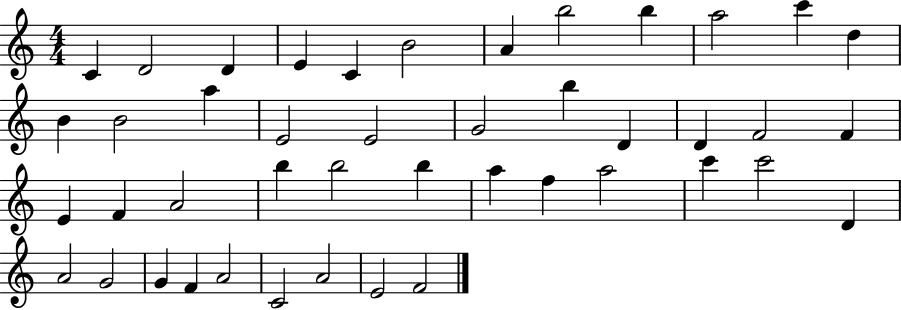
C4/q D4/h D4/q E4/q C4/q B4/h A4/q B5/h B5/q A5/h C6/q D5/q B4/q B4/h A5/q E4/h E4/h G4/h B5/q D4/q D4/q F4/h F4/q E4/q F4/q A4/h B5/q B5/h B5/q A5/q F5/q A5/h C6/q C6/h D4/q A4/h G4/h G4/q F4/q A4/h C4/h A4/h E4/h F4/h